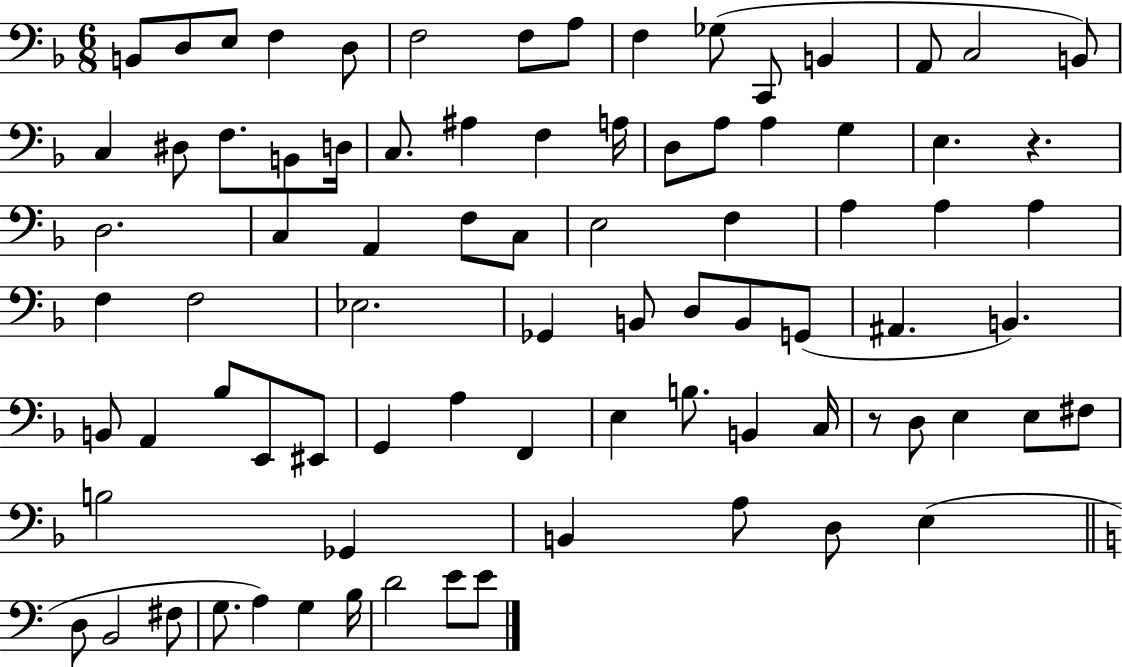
X:1
T:
M:6/8
L:1/8
K:F clef=bass
=B,, D, E, F,2 D, | F,4 F, A, | F,2 (_G, C,, =B,,2 | A,, C,4 =B,,) |
C,2 ^D, F,3/2 =B,, =D,/2 | C,3/2 ^A,2 F,2 =A,/2 | D, A, A,2 G,2 | E,3 z3 |
D,6 | C,2 A,,2 F, C, | E,4 F,2 | A,2 A,2 A,2 |
F,2 F,4 | _E,6 | _G,,2 =B,, D, =B,, (=G,, | ^A,,3 =B,,3) |
=B,, A,,2 _B, E,, ^E,, | G,,2 A,2 F,,2 | E,2 =B,3/2 =B,,2 C,/2 | z D, E,2 E, ^F, |
=B,4 _G,,2 | =B,,2 A, D, (E,2 ||
K:C clef=bass
D, B,,4 ^F, | G,3/2 A,2) G,2 B,/2 | D4 E E |]